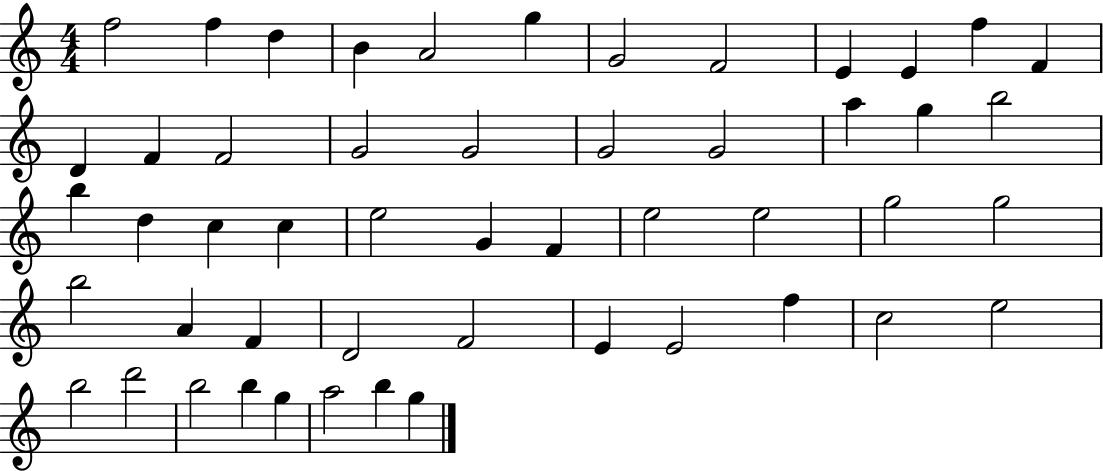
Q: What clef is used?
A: treble